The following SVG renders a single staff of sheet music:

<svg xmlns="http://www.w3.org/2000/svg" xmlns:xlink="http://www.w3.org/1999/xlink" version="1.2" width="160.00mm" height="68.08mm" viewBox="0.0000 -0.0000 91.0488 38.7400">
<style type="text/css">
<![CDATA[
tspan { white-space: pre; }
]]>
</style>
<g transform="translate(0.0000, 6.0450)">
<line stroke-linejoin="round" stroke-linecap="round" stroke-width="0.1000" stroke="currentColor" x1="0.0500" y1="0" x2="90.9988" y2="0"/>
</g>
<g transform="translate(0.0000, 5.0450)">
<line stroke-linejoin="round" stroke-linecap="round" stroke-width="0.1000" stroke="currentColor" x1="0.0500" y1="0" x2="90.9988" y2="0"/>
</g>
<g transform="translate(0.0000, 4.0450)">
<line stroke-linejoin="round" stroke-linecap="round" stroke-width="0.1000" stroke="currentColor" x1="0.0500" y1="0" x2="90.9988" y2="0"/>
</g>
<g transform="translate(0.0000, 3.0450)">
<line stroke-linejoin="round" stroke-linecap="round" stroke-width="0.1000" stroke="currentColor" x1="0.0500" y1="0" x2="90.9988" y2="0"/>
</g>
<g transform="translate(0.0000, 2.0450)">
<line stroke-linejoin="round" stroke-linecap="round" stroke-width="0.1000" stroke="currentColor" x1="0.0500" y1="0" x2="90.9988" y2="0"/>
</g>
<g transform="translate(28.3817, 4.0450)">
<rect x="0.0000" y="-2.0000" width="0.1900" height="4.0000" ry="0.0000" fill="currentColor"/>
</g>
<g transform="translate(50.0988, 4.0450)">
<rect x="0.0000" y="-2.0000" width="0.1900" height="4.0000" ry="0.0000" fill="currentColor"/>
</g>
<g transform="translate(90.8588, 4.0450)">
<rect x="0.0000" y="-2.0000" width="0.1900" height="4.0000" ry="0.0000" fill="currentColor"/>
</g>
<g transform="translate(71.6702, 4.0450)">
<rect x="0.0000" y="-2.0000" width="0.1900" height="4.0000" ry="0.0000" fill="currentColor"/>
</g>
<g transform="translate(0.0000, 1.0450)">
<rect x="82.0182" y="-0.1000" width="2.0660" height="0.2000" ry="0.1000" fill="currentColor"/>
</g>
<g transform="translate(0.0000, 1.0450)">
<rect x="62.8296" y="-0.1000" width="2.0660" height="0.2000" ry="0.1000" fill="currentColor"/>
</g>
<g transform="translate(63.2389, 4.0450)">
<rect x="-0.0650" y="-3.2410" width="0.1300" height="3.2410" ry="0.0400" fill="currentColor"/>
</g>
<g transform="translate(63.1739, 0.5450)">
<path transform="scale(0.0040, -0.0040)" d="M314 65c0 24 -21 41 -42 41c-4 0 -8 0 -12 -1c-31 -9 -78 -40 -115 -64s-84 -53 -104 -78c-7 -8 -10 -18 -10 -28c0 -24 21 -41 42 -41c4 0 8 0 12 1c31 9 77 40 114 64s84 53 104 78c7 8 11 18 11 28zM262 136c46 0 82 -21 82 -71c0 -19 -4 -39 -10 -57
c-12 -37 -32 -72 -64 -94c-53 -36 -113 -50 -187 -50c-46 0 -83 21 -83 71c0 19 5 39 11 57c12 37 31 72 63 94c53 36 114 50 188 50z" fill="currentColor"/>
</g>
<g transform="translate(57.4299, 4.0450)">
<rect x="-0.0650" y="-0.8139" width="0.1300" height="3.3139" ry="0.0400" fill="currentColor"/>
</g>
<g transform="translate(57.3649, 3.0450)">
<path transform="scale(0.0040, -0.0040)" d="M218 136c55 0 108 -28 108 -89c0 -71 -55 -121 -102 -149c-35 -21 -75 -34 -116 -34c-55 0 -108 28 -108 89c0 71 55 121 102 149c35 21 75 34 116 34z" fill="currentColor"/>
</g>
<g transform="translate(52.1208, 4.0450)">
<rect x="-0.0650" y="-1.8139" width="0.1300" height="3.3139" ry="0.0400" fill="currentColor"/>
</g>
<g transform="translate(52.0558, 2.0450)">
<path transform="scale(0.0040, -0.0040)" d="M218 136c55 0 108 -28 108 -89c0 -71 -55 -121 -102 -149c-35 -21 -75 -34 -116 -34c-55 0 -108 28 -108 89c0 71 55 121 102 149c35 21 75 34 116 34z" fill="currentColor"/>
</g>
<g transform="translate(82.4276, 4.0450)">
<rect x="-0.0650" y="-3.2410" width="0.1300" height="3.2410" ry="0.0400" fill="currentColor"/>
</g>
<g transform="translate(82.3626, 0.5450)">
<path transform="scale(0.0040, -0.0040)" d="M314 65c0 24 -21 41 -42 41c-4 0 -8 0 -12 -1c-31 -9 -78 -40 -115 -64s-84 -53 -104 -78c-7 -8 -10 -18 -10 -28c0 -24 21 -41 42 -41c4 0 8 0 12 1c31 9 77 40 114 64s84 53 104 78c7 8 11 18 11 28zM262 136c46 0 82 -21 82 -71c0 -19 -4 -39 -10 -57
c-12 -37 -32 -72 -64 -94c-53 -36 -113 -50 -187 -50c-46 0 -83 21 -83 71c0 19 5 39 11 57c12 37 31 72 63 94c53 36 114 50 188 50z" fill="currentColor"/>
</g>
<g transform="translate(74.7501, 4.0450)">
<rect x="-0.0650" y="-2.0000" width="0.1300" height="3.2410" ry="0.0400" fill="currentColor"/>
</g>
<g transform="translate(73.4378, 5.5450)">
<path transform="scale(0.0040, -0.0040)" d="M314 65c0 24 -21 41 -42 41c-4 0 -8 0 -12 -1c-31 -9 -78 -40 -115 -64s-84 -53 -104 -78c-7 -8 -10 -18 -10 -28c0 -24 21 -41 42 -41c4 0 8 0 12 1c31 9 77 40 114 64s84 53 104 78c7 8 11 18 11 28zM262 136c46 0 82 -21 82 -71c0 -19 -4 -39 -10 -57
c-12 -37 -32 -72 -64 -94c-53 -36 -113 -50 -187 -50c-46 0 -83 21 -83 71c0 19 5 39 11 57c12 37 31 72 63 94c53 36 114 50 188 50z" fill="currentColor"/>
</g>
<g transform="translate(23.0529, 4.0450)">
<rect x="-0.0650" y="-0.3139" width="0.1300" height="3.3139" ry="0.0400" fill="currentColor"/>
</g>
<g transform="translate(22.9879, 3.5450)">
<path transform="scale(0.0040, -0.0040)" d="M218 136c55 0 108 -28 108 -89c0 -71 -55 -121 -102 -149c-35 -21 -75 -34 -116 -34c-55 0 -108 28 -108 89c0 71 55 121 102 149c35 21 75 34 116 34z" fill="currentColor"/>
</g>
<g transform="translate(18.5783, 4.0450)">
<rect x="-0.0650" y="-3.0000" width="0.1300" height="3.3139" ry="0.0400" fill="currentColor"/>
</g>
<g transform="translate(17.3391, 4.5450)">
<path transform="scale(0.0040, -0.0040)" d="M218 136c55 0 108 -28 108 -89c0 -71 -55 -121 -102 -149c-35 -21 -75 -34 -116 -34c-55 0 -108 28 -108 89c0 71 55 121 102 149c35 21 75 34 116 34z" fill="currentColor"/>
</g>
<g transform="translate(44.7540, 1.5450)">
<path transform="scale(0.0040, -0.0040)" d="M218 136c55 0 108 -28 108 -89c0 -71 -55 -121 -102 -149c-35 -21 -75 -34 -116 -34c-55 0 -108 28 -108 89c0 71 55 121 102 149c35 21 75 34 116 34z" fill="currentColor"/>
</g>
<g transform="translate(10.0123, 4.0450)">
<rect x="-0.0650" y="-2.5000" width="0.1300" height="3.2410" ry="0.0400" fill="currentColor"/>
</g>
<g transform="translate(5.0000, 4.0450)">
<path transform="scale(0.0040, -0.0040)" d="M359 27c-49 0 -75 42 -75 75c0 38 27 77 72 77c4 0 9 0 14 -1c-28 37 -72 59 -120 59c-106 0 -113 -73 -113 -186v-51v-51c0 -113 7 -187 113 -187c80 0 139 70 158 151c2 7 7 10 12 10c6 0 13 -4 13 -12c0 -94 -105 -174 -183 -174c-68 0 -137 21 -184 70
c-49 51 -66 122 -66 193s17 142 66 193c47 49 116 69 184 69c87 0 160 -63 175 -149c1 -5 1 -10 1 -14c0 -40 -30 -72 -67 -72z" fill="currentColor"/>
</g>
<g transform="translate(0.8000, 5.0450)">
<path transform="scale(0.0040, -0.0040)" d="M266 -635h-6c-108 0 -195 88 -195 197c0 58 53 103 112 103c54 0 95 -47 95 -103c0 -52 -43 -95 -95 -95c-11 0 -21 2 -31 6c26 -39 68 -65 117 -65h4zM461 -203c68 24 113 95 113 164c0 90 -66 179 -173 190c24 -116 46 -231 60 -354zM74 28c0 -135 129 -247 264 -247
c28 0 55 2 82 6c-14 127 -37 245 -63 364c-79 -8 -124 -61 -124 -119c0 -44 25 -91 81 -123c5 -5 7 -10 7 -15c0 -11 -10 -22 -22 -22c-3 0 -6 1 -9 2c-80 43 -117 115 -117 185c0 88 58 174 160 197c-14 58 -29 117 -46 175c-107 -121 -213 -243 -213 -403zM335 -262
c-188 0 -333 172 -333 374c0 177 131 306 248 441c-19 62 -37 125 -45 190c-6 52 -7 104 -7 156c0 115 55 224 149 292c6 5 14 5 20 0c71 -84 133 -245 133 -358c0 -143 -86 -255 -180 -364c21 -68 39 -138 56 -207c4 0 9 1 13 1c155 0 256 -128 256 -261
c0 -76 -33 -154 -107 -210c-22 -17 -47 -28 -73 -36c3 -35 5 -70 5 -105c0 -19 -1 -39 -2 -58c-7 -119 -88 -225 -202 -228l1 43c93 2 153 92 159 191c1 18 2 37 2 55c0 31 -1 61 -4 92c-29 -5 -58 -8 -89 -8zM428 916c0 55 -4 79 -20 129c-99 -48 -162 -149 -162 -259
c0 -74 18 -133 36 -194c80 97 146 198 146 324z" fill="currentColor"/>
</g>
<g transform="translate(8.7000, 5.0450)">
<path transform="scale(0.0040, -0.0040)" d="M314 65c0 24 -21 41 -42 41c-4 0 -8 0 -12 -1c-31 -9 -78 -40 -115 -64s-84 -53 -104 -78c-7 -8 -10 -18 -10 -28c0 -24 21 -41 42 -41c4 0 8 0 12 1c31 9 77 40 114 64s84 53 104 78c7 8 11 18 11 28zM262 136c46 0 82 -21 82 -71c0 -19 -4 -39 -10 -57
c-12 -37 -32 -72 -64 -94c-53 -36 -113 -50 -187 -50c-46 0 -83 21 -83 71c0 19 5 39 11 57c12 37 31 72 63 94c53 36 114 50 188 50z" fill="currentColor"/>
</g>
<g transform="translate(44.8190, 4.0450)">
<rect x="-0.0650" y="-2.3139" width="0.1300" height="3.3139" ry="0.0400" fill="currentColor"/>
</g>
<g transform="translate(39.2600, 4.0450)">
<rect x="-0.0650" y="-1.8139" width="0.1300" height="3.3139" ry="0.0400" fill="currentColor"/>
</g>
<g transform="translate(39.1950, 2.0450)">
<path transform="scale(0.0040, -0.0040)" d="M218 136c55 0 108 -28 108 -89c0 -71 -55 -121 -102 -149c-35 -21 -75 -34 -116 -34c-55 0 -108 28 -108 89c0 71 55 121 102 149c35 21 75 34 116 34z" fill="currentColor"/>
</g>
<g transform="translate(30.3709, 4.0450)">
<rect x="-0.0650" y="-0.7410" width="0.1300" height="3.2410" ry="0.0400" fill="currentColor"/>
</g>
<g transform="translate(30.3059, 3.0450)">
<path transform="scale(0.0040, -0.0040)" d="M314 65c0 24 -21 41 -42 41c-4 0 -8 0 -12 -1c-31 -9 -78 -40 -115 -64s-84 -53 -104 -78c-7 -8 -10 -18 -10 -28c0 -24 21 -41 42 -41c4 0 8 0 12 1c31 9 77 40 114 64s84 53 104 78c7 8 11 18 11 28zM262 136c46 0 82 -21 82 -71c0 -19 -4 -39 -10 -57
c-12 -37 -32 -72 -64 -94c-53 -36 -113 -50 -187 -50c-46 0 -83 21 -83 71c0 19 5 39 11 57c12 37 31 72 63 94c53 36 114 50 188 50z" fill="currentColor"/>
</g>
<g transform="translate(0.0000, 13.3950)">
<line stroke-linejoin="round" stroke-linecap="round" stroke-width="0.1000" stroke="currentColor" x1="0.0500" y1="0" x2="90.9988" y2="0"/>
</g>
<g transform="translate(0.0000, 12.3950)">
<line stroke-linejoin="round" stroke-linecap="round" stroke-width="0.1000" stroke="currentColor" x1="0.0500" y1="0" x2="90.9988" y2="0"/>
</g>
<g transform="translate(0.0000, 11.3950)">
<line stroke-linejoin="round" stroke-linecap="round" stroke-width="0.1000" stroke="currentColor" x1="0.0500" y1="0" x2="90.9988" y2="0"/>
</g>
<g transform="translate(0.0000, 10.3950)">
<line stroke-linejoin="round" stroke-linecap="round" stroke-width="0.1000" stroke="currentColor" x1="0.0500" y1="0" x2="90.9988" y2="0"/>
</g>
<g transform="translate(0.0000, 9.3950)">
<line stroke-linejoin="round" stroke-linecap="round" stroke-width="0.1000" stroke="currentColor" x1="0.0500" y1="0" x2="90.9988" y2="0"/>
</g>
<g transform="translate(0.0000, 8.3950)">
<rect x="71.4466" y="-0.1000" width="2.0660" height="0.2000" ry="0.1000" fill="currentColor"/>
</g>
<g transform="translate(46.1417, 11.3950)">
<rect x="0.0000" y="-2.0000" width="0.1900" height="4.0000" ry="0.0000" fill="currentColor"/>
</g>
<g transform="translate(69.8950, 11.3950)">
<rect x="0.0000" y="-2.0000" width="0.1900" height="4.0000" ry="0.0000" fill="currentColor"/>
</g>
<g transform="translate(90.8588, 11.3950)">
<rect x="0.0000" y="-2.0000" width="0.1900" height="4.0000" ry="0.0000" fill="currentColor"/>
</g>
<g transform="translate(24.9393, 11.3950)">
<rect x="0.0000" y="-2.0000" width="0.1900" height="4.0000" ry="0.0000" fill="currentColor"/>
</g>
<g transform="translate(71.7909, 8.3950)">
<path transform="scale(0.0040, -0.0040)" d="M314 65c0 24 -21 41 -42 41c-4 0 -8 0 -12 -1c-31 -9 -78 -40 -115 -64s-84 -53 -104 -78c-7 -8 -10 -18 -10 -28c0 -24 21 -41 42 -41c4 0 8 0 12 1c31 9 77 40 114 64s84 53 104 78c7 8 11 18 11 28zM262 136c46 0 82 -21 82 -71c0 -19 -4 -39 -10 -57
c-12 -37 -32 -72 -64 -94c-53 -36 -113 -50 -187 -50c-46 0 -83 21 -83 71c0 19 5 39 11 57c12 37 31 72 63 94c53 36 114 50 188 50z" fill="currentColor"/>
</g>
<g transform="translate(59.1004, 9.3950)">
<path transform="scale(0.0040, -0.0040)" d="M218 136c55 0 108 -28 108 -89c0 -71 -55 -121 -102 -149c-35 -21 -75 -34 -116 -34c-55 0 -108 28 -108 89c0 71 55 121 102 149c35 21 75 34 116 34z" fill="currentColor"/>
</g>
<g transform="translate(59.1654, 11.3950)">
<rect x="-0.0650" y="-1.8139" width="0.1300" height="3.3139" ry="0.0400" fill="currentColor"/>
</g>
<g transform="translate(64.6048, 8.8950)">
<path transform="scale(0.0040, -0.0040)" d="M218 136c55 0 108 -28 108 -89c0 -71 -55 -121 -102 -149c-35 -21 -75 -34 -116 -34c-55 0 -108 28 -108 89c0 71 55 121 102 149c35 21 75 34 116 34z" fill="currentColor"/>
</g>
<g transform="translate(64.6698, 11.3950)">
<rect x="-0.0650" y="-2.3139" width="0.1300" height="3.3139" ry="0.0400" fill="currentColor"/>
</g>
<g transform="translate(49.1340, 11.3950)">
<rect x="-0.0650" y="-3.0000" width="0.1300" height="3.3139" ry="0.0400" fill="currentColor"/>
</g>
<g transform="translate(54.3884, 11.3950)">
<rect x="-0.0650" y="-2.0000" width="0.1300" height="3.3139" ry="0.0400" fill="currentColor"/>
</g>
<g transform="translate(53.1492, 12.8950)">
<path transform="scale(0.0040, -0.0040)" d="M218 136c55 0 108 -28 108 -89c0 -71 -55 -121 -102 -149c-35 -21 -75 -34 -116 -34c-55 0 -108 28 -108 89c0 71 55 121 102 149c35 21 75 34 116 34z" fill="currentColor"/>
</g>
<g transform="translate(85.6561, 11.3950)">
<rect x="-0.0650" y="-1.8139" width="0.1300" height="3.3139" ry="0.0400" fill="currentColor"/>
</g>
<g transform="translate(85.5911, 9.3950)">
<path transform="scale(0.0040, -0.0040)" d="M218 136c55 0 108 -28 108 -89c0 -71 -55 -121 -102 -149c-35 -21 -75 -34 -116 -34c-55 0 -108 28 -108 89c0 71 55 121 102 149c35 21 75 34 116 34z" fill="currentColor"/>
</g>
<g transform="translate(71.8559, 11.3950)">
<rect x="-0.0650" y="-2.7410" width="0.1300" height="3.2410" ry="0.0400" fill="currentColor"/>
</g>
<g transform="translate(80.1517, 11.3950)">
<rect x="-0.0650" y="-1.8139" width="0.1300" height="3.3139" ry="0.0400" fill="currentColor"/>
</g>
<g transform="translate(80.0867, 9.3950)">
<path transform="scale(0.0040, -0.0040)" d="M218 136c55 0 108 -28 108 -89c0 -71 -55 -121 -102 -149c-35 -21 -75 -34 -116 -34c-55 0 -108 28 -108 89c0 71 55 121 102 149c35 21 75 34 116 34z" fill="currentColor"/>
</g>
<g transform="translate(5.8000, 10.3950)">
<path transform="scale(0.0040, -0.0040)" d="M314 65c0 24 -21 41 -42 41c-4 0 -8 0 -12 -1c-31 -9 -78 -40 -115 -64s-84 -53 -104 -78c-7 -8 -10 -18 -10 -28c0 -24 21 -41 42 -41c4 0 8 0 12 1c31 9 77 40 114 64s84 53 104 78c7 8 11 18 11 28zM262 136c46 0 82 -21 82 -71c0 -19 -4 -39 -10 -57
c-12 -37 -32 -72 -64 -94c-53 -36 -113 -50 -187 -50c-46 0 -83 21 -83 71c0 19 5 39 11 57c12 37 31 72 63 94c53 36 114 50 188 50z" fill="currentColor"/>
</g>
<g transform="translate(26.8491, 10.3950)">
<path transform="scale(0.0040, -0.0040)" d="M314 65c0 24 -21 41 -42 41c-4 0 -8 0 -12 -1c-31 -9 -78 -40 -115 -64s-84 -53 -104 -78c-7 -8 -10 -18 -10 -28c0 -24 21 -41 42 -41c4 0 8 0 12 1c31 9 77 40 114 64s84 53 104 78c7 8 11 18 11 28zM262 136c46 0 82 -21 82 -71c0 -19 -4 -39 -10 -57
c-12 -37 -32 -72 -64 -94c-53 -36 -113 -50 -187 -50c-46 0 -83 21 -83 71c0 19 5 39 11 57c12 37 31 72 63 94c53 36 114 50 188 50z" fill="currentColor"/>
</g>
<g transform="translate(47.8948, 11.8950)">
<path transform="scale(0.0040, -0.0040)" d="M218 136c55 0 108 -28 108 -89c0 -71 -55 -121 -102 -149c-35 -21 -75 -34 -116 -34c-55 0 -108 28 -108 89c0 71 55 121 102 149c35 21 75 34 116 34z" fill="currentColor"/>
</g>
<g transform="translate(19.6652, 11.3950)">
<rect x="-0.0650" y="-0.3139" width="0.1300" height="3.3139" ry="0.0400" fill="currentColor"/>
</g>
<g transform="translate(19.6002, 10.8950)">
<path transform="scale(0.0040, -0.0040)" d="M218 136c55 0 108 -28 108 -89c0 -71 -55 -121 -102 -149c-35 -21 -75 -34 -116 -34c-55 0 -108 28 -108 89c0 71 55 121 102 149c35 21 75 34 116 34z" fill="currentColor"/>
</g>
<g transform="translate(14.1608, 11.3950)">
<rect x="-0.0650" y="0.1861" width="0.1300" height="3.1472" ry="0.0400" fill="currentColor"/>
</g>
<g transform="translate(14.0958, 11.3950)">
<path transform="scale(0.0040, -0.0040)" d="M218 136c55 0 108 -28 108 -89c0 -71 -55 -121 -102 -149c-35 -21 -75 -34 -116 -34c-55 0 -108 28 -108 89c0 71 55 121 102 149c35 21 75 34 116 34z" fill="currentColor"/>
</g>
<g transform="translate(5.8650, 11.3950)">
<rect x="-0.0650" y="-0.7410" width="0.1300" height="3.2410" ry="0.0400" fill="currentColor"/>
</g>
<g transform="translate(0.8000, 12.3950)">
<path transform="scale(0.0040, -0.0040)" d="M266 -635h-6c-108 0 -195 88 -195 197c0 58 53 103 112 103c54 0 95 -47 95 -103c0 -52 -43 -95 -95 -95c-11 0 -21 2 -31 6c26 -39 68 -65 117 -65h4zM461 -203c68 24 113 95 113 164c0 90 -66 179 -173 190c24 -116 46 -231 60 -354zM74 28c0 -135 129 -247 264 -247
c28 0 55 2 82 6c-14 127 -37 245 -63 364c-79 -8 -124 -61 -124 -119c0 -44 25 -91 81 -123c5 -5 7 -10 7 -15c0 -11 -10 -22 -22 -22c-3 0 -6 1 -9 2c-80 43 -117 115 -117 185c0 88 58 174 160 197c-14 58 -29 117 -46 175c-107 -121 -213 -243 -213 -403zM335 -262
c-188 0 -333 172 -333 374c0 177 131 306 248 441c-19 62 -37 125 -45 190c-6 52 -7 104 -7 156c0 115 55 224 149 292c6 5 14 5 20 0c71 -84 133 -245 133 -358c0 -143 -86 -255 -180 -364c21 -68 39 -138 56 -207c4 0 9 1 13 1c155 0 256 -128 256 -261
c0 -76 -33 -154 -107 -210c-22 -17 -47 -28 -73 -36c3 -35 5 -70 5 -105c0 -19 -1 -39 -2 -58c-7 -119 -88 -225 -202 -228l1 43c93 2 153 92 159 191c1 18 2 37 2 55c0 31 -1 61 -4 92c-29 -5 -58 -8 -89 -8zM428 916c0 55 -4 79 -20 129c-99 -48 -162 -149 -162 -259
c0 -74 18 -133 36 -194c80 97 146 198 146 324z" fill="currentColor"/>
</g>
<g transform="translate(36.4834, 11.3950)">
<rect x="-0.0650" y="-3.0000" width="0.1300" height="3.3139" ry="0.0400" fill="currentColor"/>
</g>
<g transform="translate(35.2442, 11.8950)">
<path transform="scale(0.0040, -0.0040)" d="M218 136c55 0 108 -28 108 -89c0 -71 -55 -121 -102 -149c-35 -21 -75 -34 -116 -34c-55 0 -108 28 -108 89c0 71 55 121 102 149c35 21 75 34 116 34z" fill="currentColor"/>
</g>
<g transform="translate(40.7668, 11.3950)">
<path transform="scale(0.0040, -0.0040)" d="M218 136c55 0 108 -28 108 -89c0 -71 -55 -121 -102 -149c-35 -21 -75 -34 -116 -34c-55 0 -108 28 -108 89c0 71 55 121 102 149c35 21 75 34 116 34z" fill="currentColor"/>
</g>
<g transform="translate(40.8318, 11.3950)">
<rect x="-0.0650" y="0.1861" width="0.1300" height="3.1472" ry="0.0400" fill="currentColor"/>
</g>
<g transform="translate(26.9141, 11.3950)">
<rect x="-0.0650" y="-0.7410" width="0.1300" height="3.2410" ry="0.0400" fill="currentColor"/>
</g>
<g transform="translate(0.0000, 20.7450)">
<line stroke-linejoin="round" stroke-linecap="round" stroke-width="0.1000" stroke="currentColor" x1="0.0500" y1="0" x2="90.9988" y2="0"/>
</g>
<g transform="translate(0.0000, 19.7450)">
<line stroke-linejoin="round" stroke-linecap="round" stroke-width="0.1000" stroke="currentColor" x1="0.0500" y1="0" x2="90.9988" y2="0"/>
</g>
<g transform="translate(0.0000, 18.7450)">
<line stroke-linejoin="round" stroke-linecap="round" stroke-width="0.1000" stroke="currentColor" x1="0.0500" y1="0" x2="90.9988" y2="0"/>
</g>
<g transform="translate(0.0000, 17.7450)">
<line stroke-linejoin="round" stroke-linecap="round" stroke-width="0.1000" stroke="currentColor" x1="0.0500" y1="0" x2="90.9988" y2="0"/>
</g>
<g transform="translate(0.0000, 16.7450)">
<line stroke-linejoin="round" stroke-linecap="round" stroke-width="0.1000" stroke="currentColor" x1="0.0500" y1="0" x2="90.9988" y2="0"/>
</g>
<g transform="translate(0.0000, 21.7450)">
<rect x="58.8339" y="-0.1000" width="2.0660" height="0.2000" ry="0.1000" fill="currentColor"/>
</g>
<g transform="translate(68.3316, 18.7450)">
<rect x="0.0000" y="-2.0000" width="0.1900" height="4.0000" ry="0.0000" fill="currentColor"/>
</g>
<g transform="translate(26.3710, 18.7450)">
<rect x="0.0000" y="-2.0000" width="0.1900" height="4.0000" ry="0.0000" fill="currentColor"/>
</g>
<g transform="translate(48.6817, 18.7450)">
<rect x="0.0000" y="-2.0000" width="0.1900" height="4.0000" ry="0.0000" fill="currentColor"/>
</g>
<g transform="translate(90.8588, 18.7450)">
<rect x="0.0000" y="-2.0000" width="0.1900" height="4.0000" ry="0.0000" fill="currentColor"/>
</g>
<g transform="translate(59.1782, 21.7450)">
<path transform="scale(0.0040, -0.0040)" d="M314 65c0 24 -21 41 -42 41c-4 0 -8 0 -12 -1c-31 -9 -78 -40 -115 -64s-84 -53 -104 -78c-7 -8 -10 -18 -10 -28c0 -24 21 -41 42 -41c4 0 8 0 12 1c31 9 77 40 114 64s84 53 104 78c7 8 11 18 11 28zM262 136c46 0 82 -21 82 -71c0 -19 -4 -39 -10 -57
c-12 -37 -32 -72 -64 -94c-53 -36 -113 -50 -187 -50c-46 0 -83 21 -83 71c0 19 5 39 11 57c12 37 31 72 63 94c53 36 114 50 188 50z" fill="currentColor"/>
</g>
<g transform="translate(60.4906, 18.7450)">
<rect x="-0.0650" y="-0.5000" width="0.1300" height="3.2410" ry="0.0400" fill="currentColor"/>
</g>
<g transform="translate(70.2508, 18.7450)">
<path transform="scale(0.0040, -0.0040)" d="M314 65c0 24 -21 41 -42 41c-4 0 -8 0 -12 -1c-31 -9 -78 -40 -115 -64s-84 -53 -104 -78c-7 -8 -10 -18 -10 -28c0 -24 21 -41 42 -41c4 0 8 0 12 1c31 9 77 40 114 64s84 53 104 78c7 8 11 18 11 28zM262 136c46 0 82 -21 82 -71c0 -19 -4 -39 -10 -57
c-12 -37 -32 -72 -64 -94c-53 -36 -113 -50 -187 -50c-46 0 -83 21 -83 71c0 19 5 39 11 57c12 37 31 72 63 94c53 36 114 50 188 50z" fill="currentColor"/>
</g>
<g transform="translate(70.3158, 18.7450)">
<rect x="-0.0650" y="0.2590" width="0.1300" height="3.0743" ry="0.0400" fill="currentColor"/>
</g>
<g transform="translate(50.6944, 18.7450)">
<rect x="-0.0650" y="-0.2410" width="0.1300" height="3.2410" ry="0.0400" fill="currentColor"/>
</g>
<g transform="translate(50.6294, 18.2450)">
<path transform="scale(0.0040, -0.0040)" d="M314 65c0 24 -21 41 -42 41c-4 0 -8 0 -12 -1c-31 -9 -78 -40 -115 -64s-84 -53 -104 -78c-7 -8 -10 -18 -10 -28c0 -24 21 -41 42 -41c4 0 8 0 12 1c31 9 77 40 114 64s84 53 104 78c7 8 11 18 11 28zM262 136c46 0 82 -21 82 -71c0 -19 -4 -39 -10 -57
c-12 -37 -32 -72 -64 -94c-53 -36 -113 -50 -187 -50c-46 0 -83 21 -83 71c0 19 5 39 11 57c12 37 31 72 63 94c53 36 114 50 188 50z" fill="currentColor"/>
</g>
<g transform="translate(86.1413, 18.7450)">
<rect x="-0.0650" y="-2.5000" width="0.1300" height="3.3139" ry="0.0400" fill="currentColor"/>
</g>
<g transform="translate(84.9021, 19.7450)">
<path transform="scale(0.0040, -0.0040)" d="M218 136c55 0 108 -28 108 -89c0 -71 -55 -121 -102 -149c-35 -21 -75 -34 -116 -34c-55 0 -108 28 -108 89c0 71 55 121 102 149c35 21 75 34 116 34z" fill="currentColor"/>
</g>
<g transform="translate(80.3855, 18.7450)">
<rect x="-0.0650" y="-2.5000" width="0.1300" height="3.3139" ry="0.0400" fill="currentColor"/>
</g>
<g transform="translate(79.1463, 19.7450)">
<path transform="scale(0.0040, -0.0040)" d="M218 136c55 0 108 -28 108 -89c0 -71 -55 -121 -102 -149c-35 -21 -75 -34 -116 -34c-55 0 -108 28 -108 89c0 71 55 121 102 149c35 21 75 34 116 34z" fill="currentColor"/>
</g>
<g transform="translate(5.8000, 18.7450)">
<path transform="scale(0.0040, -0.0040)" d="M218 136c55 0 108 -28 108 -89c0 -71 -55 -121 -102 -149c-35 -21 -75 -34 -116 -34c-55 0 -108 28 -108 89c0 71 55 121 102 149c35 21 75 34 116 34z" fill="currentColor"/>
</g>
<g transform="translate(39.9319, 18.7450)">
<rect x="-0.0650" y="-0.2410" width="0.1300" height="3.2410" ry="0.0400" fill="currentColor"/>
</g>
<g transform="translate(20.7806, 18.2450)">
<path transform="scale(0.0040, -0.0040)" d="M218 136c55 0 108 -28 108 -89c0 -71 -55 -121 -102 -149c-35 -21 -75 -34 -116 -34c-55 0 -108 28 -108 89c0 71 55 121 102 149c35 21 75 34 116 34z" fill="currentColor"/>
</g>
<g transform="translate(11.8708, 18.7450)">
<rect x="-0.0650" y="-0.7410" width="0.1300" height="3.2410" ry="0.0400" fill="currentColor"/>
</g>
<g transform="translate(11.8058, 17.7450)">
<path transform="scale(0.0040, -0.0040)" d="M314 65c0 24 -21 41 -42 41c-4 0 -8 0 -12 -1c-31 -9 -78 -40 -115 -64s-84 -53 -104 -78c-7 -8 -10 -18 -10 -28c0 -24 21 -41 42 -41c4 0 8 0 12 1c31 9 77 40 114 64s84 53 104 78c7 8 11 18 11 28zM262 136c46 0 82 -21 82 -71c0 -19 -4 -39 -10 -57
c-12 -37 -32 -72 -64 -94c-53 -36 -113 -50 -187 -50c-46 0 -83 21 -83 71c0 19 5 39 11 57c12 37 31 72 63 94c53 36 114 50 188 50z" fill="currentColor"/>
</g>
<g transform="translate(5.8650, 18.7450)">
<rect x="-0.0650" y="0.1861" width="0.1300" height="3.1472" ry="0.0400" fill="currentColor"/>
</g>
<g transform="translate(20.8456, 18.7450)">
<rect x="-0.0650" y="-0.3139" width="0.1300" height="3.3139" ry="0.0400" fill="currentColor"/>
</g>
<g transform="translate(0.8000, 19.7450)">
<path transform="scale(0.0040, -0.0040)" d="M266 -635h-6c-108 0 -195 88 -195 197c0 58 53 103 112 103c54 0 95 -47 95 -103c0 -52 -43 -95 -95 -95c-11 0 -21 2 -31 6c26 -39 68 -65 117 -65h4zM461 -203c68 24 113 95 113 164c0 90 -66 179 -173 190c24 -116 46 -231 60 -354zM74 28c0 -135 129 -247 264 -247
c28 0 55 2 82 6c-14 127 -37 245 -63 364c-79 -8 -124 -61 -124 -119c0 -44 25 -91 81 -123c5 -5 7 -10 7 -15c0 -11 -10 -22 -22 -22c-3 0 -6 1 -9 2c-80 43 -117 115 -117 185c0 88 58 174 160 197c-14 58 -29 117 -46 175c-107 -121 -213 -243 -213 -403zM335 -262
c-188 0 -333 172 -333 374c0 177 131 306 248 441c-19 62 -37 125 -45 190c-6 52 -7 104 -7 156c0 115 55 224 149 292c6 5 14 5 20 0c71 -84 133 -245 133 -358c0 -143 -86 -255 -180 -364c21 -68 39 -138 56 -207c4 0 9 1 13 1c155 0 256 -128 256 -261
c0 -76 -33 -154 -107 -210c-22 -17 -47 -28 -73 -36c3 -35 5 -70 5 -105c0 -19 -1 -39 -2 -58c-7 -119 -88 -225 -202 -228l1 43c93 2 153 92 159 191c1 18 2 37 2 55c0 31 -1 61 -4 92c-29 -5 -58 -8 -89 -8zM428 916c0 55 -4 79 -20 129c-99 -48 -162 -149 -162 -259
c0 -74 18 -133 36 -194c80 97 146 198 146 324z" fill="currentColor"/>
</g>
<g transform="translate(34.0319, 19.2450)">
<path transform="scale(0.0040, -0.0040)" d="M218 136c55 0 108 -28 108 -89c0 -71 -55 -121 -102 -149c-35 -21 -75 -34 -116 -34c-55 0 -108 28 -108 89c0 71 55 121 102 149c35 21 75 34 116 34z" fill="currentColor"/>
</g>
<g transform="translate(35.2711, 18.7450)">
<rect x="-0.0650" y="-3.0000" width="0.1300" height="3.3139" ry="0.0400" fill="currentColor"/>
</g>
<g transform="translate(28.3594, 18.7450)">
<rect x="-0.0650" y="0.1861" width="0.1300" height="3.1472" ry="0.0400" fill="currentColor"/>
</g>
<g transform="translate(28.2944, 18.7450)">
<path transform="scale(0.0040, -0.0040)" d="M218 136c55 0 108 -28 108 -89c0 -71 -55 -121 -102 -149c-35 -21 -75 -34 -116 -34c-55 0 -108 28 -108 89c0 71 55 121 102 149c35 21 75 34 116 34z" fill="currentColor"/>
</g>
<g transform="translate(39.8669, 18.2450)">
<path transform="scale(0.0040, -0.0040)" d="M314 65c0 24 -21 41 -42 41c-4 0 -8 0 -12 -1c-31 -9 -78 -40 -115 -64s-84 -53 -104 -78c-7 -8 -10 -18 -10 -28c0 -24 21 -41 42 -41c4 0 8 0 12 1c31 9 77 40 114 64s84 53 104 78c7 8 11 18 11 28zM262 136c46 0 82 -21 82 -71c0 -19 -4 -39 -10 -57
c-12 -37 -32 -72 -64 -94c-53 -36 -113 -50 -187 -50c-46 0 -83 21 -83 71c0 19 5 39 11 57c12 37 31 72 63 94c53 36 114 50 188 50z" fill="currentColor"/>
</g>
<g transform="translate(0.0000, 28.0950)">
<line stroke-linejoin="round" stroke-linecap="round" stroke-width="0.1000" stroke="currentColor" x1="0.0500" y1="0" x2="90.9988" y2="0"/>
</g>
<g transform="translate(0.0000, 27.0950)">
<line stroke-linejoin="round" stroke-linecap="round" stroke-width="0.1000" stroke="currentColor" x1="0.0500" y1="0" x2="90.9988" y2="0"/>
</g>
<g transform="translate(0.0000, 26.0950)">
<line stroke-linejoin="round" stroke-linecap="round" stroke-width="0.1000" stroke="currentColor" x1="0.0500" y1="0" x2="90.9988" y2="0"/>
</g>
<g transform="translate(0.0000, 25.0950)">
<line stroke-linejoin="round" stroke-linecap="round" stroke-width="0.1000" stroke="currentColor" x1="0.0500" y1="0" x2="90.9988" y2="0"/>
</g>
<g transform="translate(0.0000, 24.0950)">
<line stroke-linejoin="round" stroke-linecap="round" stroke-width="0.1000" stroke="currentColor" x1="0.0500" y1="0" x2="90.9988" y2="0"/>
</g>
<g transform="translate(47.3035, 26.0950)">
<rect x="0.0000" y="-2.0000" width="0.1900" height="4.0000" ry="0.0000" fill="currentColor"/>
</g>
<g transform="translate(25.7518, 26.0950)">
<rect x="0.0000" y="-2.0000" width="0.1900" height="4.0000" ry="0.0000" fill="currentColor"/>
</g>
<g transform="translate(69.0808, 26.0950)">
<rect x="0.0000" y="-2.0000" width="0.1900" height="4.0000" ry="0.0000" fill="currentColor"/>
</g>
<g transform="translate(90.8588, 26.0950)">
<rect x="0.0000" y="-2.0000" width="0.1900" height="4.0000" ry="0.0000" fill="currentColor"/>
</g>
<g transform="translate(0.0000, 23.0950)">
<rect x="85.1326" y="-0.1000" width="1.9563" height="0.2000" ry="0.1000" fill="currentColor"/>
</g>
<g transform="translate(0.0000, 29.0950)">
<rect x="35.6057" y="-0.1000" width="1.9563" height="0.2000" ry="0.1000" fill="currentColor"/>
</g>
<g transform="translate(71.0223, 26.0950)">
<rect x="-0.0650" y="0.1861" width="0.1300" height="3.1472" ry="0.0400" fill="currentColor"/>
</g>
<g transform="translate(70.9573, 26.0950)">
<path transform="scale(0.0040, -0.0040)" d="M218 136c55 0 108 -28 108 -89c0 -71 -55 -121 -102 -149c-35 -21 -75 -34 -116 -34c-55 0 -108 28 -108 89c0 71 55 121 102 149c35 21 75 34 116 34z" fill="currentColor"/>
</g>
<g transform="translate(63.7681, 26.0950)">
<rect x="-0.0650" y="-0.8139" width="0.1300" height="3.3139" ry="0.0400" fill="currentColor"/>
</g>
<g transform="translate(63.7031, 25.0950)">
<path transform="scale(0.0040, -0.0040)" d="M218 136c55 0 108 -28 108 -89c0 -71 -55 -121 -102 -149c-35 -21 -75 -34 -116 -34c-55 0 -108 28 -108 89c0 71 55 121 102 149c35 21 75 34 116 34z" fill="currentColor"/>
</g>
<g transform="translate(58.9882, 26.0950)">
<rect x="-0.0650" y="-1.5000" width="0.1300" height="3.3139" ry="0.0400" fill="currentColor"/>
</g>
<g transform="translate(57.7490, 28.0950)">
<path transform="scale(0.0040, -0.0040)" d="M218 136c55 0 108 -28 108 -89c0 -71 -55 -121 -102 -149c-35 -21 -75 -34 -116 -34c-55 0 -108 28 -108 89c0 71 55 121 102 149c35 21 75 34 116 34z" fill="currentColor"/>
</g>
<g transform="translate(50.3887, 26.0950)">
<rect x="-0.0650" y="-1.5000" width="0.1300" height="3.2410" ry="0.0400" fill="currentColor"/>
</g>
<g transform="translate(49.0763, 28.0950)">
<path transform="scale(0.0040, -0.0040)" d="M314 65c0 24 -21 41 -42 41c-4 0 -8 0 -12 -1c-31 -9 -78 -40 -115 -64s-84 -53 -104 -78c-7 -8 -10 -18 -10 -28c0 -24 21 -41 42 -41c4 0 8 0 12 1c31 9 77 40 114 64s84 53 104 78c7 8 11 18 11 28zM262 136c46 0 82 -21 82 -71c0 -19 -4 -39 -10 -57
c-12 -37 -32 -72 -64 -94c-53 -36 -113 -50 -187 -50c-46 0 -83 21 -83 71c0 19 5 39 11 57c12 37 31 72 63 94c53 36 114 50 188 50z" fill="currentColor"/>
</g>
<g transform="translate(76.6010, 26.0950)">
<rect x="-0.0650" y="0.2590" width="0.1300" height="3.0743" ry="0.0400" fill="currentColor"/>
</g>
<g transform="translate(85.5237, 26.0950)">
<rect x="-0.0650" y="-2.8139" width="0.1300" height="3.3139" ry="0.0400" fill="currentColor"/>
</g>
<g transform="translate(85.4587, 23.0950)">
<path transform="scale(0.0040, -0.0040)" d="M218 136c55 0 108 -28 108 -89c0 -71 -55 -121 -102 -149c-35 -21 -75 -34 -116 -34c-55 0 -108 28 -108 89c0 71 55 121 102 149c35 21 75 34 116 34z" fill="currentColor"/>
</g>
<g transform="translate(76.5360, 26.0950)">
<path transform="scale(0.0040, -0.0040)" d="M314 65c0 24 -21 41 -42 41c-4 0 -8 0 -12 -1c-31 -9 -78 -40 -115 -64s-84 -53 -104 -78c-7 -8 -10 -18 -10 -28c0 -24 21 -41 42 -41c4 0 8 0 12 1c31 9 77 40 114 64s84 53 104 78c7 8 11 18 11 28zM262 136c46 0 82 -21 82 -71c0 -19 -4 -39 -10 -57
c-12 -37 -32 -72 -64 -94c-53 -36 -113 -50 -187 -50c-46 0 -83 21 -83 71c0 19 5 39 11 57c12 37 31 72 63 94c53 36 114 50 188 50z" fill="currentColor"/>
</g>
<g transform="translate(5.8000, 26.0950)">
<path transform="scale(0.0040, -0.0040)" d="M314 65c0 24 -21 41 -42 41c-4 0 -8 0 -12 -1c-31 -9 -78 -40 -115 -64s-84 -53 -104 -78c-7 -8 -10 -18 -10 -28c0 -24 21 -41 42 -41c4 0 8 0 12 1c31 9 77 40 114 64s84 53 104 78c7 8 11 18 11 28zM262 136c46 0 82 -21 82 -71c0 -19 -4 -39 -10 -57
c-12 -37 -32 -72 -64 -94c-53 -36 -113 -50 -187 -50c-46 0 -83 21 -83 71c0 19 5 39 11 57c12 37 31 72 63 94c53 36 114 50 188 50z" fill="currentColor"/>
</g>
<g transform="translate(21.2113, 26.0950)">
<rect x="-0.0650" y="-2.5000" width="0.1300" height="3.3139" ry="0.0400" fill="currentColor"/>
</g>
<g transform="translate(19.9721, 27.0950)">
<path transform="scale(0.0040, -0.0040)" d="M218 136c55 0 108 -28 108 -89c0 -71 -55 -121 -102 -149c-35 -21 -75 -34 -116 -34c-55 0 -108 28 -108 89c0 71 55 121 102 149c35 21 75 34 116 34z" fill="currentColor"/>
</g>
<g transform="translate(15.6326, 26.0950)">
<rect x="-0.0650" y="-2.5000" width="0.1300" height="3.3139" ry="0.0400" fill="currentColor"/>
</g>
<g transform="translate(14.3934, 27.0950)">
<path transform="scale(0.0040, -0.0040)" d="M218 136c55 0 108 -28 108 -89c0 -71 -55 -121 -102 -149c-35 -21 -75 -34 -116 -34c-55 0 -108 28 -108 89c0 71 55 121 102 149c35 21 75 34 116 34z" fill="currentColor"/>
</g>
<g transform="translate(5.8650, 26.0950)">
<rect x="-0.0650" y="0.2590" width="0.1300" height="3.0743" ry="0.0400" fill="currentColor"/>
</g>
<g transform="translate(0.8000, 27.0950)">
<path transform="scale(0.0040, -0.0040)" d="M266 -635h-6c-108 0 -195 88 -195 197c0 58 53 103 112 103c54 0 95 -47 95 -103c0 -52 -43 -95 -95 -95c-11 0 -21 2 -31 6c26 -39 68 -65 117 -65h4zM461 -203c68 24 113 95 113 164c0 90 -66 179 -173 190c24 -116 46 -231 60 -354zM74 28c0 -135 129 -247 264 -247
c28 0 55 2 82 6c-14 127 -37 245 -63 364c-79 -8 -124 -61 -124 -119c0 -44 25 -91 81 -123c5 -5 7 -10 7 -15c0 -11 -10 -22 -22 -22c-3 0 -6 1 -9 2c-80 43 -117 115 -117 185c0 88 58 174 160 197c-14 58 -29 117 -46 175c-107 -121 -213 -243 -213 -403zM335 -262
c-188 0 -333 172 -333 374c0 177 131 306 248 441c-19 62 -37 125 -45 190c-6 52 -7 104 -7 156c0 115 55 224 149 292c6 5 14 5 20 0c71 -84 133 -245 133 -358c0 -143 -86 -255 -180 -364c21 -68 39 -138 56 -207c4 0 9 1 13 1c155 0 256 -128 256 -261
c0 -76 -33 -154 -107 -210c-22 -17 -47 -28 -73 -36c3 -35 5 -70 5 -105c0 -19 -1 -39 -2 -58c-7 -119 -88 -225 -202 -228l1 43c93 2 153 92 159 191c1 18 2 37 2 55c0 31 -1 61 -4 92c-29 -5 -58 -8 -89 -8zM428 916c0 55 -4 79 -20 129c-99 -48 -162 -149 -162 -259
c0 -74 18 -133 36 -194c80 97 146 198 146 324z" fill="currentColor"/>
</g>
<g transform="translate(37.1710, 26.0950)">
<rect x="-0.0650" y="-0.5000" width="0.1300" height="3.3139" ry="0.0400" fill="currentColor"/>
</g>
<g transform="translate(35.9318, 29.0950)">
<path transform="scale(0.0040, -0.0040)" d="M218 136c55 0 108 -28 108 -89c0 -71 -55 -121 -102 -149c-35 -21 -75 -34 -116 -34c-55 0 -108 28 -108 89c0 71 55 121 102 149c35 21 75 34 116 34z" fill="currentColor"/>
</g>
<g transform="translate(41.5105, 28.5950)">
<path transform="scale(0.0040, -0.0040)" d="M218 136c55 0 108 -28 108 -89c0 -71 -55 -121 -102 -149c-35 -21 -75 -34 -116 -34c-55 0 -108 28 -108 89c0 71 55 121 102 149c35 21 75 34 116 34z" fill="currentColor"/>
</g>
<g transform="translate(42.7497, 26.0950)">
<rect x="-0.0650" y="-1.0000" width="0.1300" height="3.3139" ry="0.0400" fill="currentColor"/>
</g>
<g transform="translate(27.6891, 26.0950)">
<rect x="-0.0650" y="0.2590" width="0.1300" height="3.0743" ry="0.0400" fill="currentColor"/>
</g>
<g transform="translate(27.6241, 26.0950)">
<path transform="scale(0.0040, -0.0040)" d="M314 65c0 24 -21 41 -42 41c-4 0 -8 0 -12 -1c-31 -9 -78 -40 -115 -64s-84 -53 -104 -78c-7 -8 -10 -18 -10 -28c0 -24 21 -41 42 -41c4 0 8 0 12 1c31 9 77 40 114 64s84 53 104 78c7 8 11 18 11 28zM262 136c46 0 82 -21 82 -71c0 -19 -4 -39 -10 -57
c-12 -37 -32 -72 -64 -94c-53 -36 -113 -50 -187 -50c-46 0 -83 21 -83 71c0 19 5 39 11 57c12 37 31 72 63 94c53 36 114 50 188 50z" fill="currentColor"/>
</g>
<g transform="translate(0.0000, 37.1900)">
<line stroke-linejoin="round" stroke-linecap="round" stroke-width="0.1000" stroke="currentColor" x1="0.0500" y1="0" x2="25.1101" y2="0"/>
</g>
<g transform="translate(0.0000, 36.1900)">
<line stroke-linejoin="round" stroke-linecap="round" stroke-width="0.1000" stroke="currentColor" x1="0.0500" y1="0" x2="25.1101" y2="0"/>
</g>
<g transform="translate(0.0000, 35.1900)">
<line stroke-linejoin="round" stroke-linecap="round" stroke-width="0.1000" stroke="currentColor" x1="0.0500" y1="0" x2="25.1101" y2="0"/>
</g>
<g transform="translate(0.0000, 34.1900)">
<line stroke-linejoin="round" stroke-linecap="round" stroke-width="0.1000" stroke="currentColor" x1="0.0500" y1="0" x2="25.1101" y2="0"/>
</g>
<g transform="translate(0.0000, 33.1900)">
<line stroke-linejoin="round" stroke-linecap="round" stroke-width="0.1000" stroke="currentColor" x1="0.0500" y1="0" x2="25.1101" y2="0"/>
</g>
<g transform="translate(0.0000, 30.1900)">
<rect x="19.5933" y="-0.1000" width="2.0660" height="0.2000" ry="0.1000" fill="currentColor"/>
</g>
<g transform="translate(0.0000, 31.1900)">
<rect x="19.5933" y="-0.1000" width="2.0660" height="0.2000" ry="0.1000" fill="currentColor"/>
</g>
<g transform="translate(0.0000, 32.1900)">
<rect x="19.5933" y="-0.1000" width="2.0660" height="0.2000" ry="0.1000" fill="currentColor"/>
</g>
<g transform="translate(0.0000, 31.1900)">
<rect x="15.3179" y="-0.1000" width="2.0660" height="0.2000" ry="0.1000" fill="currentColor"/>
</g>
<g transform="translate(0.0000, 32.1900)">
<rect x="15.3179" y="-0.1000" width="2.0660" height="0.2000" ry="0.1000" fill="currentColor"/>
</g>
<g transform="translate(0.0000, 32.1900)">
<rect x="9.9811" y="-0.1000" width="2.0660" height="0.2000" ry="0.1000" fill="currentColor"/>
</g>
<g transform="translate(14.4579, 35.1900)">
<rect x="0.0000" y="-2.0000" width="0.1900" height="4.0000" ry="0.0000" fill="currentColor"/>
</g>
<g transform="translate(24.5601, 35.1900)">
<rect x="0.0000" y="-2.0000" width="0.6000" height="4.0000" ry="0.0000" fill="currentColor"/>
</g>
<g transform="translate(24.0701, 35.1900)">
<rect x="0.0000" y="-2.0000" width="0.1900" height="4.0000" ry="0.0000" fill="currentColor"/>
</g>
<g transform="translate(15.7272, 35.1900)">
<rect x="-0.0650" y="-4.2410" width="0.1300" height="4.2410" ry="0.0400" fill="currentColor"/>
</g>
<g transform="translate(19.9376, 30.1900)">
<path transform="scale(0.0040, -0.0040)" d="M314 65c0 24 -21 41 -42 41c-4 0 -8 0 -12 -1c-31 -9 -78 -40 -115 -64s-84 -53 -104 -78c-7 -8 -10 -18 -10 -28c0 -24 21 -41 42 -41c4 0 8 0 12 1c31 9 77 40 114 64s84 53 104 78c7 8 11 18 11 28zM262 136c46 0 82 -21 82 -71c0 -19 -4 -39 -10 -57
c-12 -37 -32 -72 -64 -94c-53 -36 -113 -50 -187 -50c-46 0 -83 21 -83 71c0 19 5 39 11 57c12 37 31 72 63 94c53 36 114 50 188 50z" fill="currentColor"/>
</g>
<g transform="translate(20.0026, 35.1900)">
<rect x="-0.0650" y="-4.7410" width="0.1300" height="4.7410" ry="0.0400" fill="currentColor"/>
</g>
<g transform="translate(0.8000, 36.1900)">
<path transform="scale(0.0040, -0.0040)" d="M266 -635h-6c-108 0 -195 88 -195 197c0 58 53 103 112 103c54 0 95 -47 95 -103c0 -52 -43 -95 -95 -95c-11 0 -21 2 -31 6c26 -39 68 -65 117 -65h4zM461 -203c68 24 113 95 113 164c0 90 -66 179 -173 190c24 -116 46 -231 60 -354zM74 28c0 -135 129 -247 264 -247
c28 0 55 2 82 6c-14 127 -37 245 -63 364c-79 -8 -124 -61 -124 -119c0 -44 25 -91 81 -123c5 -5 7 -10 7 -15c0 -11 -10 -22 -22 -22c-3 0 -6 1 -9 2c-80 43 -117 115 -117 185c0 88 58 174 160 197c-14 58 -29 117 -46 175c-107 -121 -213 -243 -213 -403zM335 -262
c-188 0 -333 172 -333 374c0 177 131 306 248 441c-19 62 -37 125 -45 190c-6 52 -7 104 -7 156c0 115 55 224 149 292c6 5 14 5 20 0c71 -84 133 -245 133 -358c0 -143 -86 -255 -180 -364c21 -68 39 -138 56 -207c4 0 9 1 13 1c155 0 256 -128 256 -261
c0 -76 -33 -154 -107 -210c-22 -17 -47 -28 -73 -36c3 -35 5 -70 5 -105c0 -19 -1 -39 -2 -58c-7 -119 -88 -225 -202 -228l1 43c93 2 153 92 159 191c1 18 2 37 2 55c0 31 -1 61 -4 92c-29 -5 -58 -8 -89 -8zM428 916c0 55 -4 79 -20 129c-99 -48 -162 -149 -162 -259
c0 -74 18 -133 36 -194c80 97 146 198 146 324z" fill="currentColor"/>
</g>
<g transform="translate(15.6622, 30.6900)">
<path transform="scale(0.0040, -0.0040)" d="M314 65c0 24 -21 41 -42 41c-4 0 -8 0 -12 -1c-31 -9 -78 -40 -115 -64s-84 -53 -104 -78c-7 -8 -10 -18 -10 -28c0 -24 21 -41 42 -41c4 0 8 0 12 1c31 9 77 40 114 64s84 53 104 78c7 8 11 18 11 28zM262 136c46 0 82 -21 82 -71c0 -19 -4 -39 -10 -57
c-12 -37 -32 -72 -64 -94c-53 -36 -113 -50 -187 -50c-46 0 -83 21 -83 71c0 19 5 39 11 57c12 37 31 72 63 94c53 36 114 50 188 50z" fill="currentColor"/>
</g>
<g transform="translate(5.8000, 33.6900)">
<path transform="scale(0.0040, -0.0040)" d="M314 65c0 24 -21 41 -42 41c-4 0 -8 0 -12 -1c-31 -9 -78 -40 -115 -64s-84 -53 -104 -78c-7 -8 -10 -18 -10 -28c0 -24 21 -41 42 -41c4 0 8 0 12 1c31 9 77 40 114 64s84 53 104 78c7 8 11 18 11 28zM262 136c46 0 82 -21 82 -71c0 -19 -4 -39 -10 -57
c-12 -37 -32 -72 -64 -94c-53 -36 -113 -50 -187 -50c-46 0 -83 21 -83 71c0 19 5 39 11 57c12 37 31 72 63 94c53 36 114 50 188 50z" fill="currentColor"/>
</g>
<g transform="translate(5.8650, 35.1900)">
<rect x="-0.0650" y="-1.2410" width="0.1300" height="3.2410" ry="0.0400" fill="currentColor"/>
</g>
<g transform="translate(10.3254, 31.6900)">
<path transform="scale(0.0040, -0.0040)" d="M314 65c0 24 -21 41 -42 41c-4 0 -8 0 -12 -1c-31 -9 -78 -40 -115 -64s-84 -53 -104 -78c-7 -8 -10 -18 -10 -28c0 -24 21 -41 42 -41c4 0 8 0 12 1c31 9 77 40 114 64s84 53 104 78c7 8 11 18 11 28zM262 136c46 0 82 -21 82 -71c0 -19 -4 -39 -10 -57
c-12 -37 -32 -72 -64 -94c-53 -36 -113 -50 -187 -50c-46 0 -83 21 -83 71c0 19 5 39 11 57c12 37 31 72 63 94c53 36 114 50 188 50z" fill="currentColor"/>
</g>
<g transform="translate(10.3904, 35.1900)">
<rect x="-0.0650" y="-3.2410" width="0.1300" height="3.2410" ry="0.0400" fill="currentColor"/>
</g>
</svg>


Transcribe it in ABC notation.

X:1
T:
M:C
L:1/8
K:C
G4 A2 c2 | d4 f2 g2 | f2 d2 b4 | F4 b4 |
d4 B2 c2 | d4 A2 B2 | A2 F2 f2 g2 | a4 f2 f2 |
B2 d4 c2 | B2 A2 c4 | c4 C4 | B4 G2 G2 |
B4 G2 G2 | B4 C2 D2 | E4 E2 d2 | B2 B4 a2 |
e4 b4 | d'4 e'4 |]